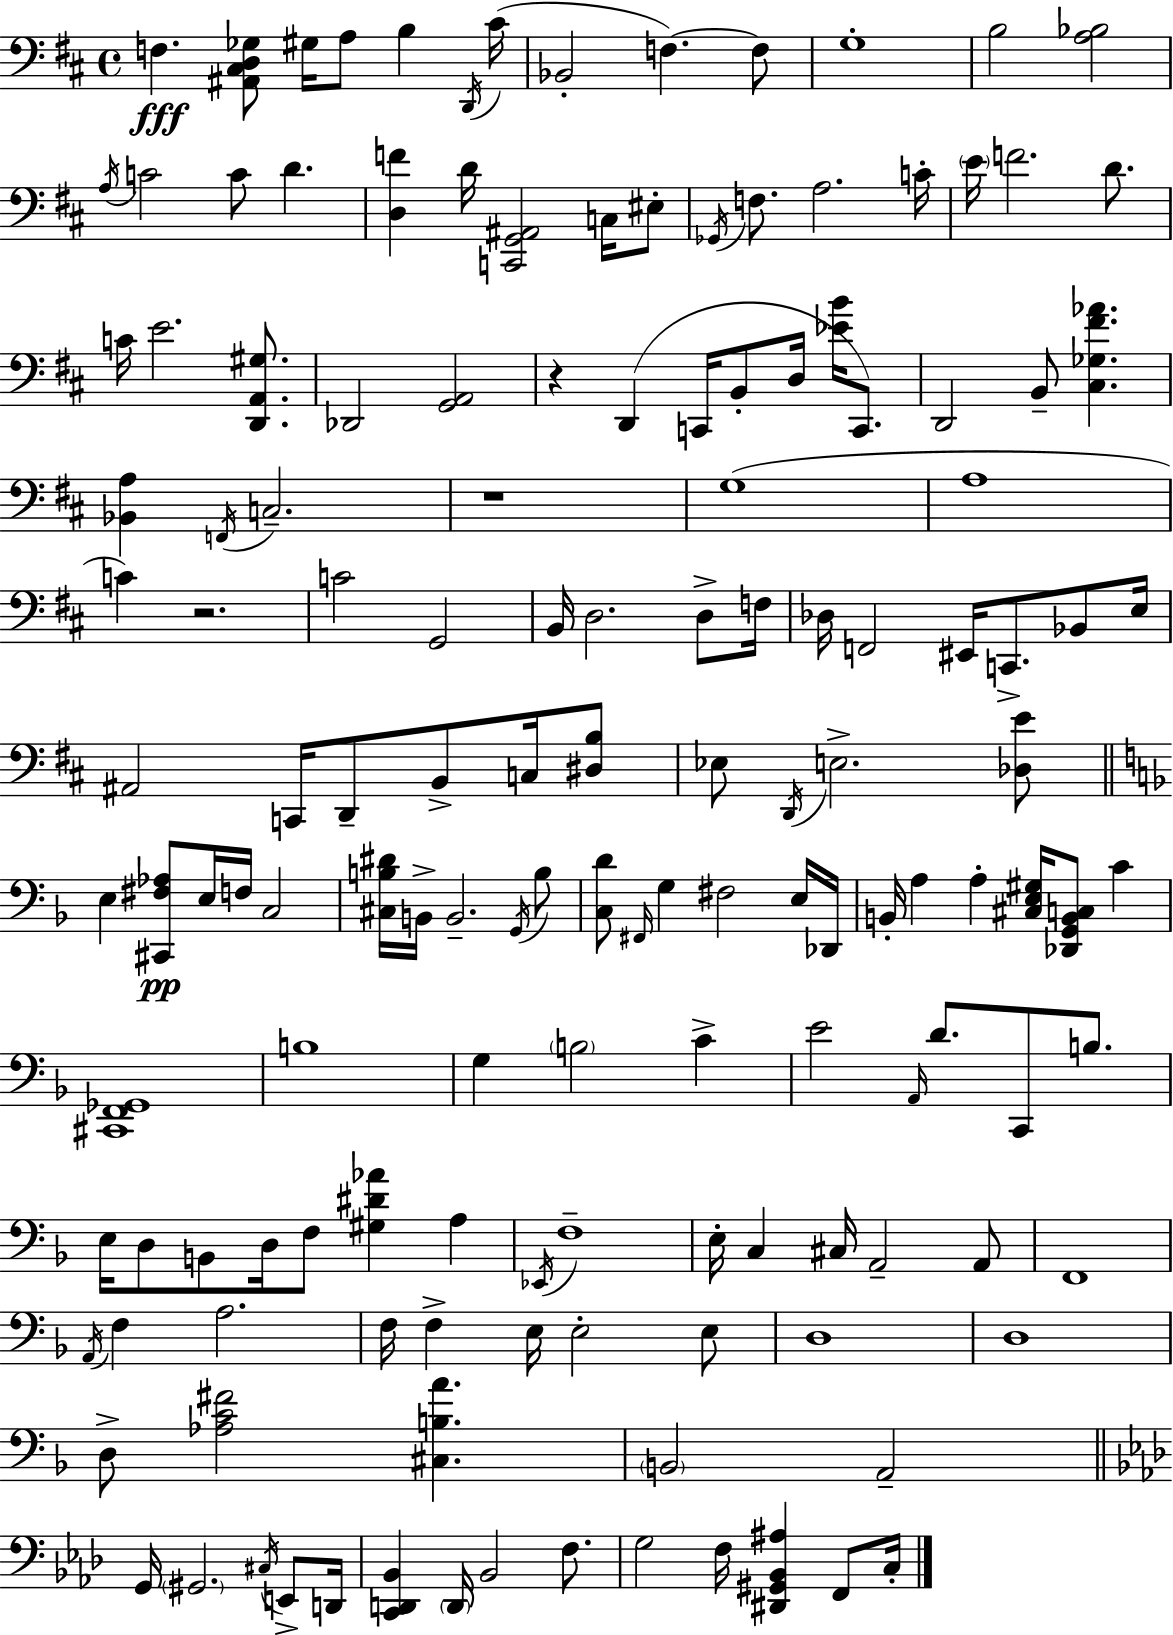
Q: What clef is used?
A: bass